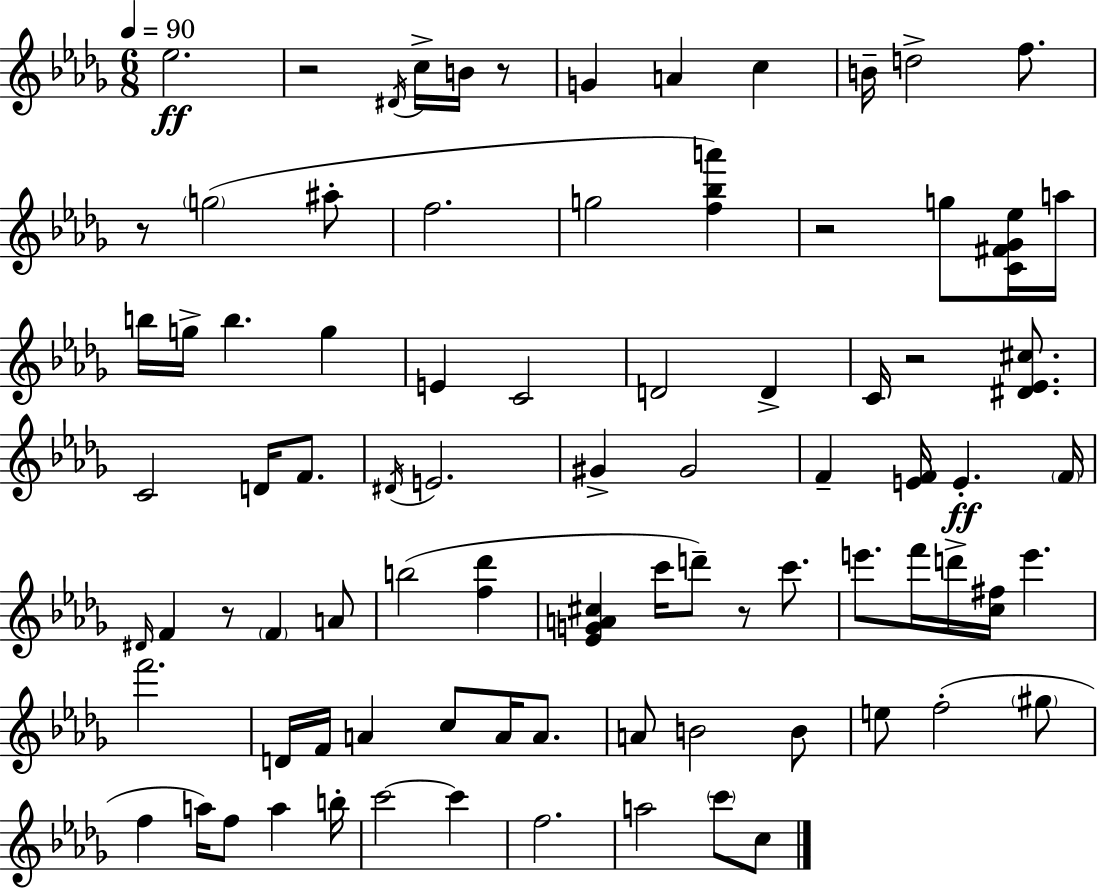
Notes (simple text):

Eb5/h. R/h {D#4/s} C5/s B4/s R/e G4/q A4/q C5/q B4/s D5/h F5/e. R/e G5/h A#5/e F5/h. G5/h [F5,Bb5,A6]/q R/h G5/e [C4,F#4,Gb4,Eb5]/s A5/s B5/s G5/s B5/q. G5/q E4/q C4/h D4/h D4/q C4/s R/h [D#4,Eb4,C#5]/e. C4/h D4/s F4/e. {D#4/s} E4/h. G#4/q G#4/h F4/q [E4,F4]/s E4/q. F4/s {D#4/s} F4/q R/e F4/q A4/e B5/h [F5,Db6]/q [Eb4,G4,A4,C#5]/q C6/s D6/e R/e C6/e. E6/e. F6/s D6/s [C5,F#5]/s E6/q. F6/h. D4/s F4/s A4/q C5/e A4/s A4/e. A4/e B4/h B4/e E5/e F5/h G#5/e F5/q A5/s F5/e A5/q B5/s C6/h C6/q F5/h. A5/h C6/e C5/e